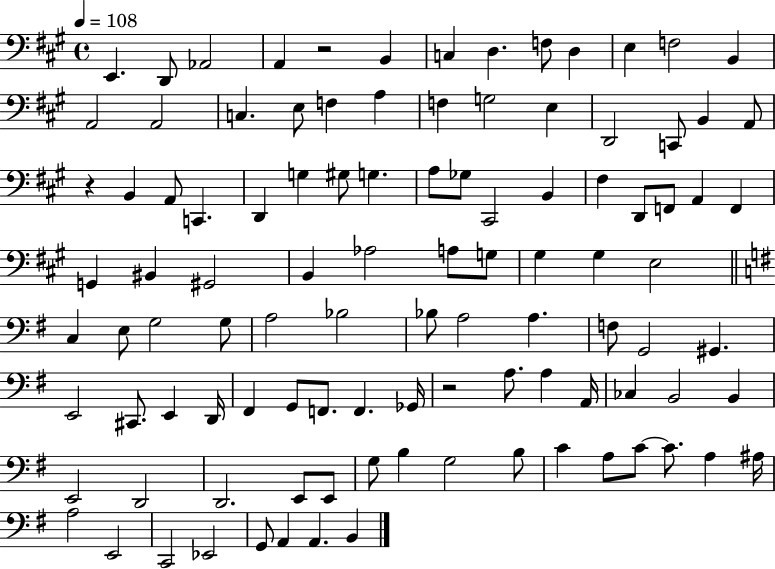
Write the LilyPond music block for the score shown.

{
  \clef bass
  \time 4/4
  \defaultTimeSignature
  \key a \major
  \tempo 4 = 108
  e,4. d,8 aes,2 | a,4 r2 b,4 | c4 d4. f8 d4 | e4 f2 b,4 | \break a,2 a,2 | c4. e8 f4 a4 | f4 g2 e4 | d,2 c,8 b,4 a,8 | \break r4 b,4 a,8 c,4. | d,4 g4 gis8 g4. | a8 ges8 cis,2 b,4 | fis4 d,8 f,8 a,4 f,4 | \break g,4 bis,4 gis,2 | b,4 aes2 a8 g8 | gis4 gis4 e2 | \bar "||" \break \key g \major c4 e8 g2 g8 | a2 bes2 | bes8 a2 a4. | f8 g,2 gis,4. | \break e,2 cis,8. e,4 d,16 | fis,4 g,8 f,8. f,4. ges,16 | r2 a8. a4 a,16 | ces4 b,2 b,4 | \break e,2 d,2 | d,2. e,8 e,8 | g8 b4 g2 b8 | c'4 a8 c'8~ c'8. a4 ais16 | \break a2 e,2 | c,2 ees,2 | g,8 a,4 a,4. b,4 | \bar "|."
}